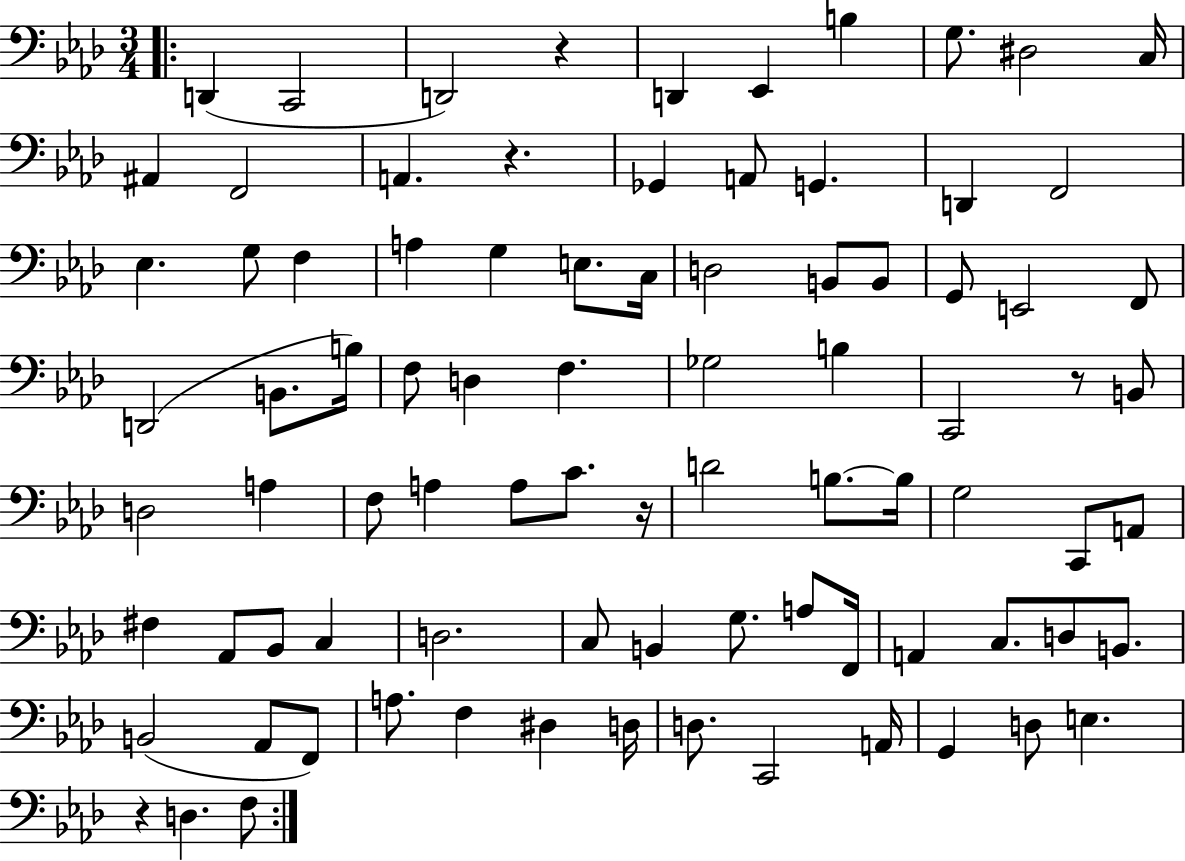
X:1
T:
M:3/4
L:1/8
K:Ab clef=bass
|: (=D,,2 C,,4 | =D,,4) z2 | =D,,2 E,,2 =B,2 | G,3/2 ^D,4 C,/2 |
^A,,2 F,,4 | =A,,3 z3 | _G,,2 =A,, =G,,3 | =D,,2 F,,4 |
E,3 G, F,2 | =A,2 G,2 =E,3/2 C,/2 | =D,4 =B,, =B,, | G,, =E,,4 F,, |
(=D,,4 =B,,3/2 =B,/2) | F, =D,2 F,3 | _G,4 =B,2 | C,,4 z =B,, |
=D,4 =A,2 | F, =A,2 =A, C3/2 z/2 | =D4 =B,3/2- =B,/2 | G,4 C,, =A,, |
^F,2 A,, B,, C,2 | =D,6 | C, =B,,2 G,3/2 =A, F,,/2 | =A,,2 C,3/2 =D, =B,,3/2 |
(=B,,4 A,, F,,) | =A,3/2 F,2 ^D,2 =D,/2 | =D,3/2 C,,4 =A,,/2 | G,,2 =D, =E,3 |
z2 =D,3 F, :|